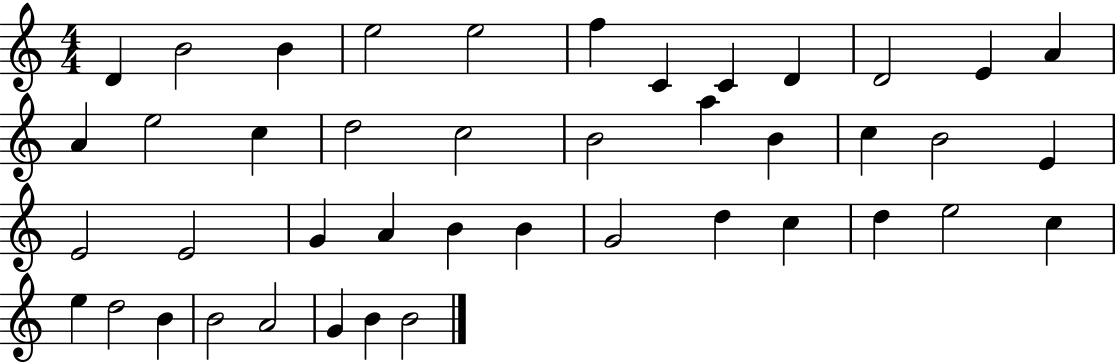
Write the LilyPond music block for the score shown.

{
  \clef treble
  \numericTimeSignature
  \time 4/4
  \key c \major
  d'4 b'2 b'4 | e''2 e''2 | f''4 c'4 c'4 d'4 | d'2 e'4 a'4 | \break a'4 e''2 c''4 | d''2 c''2 | b'2 a''4 b'4 | c''4 b'2 e'4 | \break e'2 e'2 | g'4 a'4 b'4 b'4 | g'2 d''4 c''4 | d''4 e''2 c''4 | \break e''4 d''2 b'4 | b'2 a'2 | g'4 b'4 b'2 | \bar "|."
}